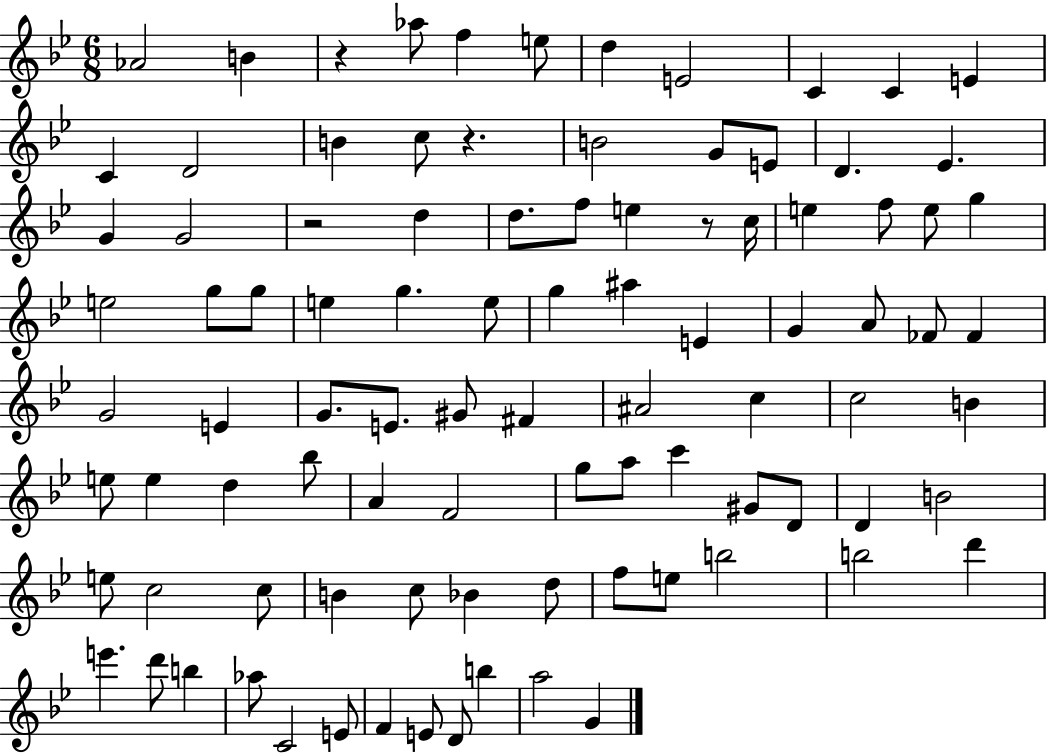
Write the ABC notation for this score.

X:1
T:
M:6/8
L:1/8
K:Bb
_A4 =B2 | z2 _a f2 =e | d2 =E4 | C2 C2 =E2 |
C2 D4 | =B2 c z3 | =B4 G =E | D3 E3 |
G2 G4 | z4 d2 | d3/2 f =e2 z c/2 | =e2 f =e g2 |
=e4 g g | =e2 g3 =e | g2 ^a2 =E2 | G2 A _F _F2 |
G4 =E2 | G3/2 =E3/2 ^G ^F2 | ^A4 c2 | c4 =B2 |
=e =e2 d2 b | A2 F4 | g a c'2 ^G D | D2 =B4 |
=e c4 c | =B2 c _B2 d | f =e =b4 | =b4 d'2 |
=e'3 d' =b2 | _a C4 =E | F2 =E D =b2 | a4 G2 |]